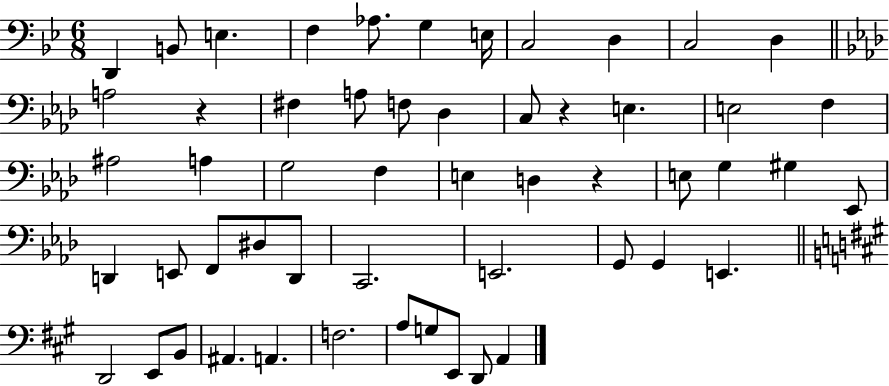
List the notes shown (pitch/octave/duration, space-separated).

D2/q B2/e E3/q. F3/q Ab3/e. G3/q E3/s C3/h D3/q C3/h D3/q A3/h R/q F#3/q A3/e F3/e Db3/q C3/e R/q E3/q. E3/h F3/q A#3/h A3/q G3/h F3/q E3/q D3/q R/q E3/e G3/q G#3/q Eb2/e D2/q E2/e F2/e D#3/e D2/e C2/h. E2/h. G2/e G2/q E2/q. D2/h E2/e B2/e A#2/q. A2/q. F3/h. A3/e G3/e E2/e D2/e A2/q